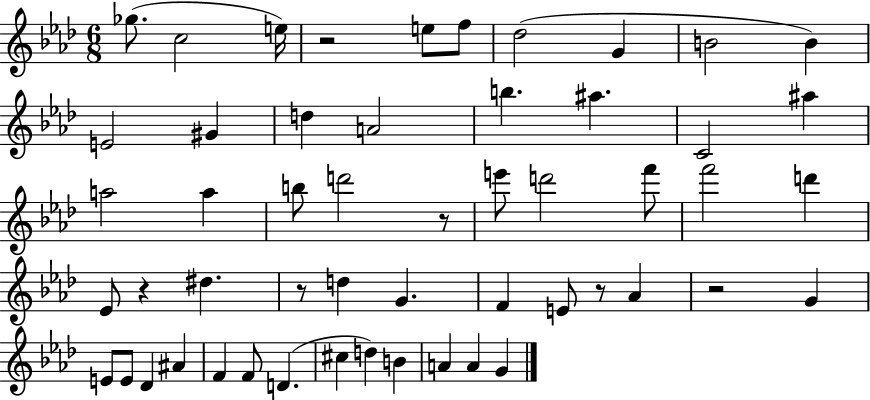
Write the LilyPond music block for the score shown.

{
  \clef treble
  \numericTimeSignature
  \time 6/8
  \key aes \major
  ges''8.( c''2 e''16) | r2 e''8 f''8 | des''2( g'4 | b'2 b'4) | \break e'2 gis'4 | d''4 a'2 | b''4. ais''4. | c'2 ais''4 | \break a''2 a''4 | b''8 d'''2 r8 | e'''8 d'''2 f'''8 | f'''2 d'''4 | \break ees'8 r4 dis''4. | r8 d''4 g'4. | f'4 e'8 r8 aes'4 | r2 g'4 | \break e'8 e'8 des'4 ais'4 | f'4 f'8 d'4.( | cis''4 d''4) b'4 | a'4 a'4 g'4 | \break \bar "|."
}